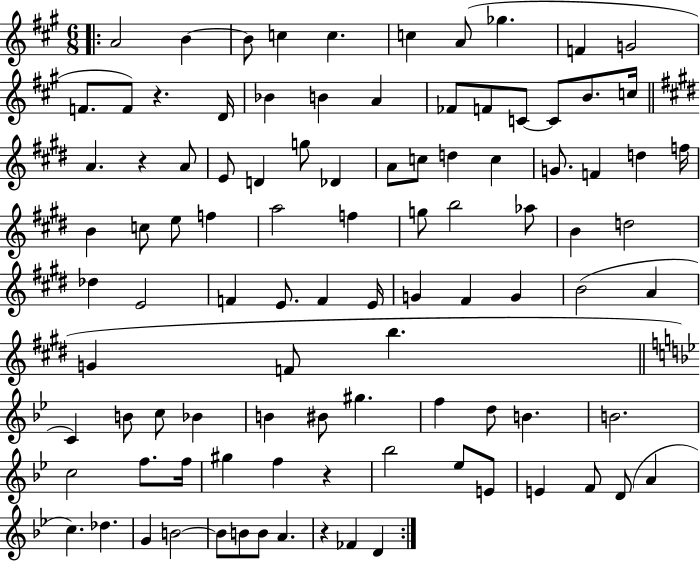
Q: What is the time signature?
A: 6/8